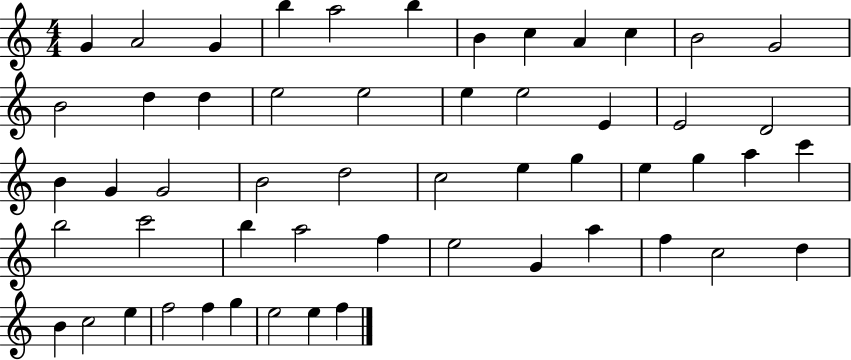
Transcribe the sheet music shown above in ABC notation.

X:1
T:
M:4/4
L:1/8
K:C
G2 A4 G2 | b2 a4 b2 | B2 c2 A2 c2 | B4 G4 |
B4 d2 d2 | e4 e4 | e2 e4 E2 | E4 D4 |
B2 G2 G4 | B4 d4 | c4 e2 g2 | e2 g2 a2 c'2 |
b4 c'4 | b2 a4 f2 | e4 G2 a2 | f2 c4 d2 |
B2 c4 e2 | f4 f2 g2 | e4 e2 f2 |]